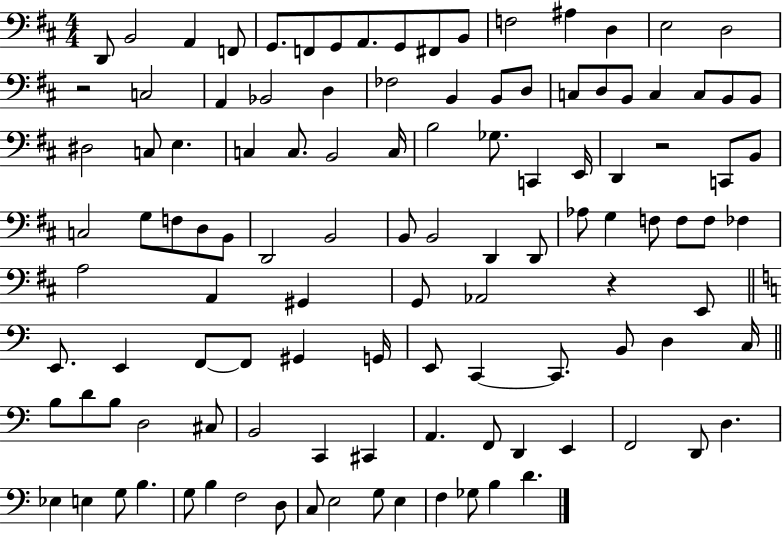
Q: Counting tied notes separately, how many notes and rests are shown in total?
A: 114